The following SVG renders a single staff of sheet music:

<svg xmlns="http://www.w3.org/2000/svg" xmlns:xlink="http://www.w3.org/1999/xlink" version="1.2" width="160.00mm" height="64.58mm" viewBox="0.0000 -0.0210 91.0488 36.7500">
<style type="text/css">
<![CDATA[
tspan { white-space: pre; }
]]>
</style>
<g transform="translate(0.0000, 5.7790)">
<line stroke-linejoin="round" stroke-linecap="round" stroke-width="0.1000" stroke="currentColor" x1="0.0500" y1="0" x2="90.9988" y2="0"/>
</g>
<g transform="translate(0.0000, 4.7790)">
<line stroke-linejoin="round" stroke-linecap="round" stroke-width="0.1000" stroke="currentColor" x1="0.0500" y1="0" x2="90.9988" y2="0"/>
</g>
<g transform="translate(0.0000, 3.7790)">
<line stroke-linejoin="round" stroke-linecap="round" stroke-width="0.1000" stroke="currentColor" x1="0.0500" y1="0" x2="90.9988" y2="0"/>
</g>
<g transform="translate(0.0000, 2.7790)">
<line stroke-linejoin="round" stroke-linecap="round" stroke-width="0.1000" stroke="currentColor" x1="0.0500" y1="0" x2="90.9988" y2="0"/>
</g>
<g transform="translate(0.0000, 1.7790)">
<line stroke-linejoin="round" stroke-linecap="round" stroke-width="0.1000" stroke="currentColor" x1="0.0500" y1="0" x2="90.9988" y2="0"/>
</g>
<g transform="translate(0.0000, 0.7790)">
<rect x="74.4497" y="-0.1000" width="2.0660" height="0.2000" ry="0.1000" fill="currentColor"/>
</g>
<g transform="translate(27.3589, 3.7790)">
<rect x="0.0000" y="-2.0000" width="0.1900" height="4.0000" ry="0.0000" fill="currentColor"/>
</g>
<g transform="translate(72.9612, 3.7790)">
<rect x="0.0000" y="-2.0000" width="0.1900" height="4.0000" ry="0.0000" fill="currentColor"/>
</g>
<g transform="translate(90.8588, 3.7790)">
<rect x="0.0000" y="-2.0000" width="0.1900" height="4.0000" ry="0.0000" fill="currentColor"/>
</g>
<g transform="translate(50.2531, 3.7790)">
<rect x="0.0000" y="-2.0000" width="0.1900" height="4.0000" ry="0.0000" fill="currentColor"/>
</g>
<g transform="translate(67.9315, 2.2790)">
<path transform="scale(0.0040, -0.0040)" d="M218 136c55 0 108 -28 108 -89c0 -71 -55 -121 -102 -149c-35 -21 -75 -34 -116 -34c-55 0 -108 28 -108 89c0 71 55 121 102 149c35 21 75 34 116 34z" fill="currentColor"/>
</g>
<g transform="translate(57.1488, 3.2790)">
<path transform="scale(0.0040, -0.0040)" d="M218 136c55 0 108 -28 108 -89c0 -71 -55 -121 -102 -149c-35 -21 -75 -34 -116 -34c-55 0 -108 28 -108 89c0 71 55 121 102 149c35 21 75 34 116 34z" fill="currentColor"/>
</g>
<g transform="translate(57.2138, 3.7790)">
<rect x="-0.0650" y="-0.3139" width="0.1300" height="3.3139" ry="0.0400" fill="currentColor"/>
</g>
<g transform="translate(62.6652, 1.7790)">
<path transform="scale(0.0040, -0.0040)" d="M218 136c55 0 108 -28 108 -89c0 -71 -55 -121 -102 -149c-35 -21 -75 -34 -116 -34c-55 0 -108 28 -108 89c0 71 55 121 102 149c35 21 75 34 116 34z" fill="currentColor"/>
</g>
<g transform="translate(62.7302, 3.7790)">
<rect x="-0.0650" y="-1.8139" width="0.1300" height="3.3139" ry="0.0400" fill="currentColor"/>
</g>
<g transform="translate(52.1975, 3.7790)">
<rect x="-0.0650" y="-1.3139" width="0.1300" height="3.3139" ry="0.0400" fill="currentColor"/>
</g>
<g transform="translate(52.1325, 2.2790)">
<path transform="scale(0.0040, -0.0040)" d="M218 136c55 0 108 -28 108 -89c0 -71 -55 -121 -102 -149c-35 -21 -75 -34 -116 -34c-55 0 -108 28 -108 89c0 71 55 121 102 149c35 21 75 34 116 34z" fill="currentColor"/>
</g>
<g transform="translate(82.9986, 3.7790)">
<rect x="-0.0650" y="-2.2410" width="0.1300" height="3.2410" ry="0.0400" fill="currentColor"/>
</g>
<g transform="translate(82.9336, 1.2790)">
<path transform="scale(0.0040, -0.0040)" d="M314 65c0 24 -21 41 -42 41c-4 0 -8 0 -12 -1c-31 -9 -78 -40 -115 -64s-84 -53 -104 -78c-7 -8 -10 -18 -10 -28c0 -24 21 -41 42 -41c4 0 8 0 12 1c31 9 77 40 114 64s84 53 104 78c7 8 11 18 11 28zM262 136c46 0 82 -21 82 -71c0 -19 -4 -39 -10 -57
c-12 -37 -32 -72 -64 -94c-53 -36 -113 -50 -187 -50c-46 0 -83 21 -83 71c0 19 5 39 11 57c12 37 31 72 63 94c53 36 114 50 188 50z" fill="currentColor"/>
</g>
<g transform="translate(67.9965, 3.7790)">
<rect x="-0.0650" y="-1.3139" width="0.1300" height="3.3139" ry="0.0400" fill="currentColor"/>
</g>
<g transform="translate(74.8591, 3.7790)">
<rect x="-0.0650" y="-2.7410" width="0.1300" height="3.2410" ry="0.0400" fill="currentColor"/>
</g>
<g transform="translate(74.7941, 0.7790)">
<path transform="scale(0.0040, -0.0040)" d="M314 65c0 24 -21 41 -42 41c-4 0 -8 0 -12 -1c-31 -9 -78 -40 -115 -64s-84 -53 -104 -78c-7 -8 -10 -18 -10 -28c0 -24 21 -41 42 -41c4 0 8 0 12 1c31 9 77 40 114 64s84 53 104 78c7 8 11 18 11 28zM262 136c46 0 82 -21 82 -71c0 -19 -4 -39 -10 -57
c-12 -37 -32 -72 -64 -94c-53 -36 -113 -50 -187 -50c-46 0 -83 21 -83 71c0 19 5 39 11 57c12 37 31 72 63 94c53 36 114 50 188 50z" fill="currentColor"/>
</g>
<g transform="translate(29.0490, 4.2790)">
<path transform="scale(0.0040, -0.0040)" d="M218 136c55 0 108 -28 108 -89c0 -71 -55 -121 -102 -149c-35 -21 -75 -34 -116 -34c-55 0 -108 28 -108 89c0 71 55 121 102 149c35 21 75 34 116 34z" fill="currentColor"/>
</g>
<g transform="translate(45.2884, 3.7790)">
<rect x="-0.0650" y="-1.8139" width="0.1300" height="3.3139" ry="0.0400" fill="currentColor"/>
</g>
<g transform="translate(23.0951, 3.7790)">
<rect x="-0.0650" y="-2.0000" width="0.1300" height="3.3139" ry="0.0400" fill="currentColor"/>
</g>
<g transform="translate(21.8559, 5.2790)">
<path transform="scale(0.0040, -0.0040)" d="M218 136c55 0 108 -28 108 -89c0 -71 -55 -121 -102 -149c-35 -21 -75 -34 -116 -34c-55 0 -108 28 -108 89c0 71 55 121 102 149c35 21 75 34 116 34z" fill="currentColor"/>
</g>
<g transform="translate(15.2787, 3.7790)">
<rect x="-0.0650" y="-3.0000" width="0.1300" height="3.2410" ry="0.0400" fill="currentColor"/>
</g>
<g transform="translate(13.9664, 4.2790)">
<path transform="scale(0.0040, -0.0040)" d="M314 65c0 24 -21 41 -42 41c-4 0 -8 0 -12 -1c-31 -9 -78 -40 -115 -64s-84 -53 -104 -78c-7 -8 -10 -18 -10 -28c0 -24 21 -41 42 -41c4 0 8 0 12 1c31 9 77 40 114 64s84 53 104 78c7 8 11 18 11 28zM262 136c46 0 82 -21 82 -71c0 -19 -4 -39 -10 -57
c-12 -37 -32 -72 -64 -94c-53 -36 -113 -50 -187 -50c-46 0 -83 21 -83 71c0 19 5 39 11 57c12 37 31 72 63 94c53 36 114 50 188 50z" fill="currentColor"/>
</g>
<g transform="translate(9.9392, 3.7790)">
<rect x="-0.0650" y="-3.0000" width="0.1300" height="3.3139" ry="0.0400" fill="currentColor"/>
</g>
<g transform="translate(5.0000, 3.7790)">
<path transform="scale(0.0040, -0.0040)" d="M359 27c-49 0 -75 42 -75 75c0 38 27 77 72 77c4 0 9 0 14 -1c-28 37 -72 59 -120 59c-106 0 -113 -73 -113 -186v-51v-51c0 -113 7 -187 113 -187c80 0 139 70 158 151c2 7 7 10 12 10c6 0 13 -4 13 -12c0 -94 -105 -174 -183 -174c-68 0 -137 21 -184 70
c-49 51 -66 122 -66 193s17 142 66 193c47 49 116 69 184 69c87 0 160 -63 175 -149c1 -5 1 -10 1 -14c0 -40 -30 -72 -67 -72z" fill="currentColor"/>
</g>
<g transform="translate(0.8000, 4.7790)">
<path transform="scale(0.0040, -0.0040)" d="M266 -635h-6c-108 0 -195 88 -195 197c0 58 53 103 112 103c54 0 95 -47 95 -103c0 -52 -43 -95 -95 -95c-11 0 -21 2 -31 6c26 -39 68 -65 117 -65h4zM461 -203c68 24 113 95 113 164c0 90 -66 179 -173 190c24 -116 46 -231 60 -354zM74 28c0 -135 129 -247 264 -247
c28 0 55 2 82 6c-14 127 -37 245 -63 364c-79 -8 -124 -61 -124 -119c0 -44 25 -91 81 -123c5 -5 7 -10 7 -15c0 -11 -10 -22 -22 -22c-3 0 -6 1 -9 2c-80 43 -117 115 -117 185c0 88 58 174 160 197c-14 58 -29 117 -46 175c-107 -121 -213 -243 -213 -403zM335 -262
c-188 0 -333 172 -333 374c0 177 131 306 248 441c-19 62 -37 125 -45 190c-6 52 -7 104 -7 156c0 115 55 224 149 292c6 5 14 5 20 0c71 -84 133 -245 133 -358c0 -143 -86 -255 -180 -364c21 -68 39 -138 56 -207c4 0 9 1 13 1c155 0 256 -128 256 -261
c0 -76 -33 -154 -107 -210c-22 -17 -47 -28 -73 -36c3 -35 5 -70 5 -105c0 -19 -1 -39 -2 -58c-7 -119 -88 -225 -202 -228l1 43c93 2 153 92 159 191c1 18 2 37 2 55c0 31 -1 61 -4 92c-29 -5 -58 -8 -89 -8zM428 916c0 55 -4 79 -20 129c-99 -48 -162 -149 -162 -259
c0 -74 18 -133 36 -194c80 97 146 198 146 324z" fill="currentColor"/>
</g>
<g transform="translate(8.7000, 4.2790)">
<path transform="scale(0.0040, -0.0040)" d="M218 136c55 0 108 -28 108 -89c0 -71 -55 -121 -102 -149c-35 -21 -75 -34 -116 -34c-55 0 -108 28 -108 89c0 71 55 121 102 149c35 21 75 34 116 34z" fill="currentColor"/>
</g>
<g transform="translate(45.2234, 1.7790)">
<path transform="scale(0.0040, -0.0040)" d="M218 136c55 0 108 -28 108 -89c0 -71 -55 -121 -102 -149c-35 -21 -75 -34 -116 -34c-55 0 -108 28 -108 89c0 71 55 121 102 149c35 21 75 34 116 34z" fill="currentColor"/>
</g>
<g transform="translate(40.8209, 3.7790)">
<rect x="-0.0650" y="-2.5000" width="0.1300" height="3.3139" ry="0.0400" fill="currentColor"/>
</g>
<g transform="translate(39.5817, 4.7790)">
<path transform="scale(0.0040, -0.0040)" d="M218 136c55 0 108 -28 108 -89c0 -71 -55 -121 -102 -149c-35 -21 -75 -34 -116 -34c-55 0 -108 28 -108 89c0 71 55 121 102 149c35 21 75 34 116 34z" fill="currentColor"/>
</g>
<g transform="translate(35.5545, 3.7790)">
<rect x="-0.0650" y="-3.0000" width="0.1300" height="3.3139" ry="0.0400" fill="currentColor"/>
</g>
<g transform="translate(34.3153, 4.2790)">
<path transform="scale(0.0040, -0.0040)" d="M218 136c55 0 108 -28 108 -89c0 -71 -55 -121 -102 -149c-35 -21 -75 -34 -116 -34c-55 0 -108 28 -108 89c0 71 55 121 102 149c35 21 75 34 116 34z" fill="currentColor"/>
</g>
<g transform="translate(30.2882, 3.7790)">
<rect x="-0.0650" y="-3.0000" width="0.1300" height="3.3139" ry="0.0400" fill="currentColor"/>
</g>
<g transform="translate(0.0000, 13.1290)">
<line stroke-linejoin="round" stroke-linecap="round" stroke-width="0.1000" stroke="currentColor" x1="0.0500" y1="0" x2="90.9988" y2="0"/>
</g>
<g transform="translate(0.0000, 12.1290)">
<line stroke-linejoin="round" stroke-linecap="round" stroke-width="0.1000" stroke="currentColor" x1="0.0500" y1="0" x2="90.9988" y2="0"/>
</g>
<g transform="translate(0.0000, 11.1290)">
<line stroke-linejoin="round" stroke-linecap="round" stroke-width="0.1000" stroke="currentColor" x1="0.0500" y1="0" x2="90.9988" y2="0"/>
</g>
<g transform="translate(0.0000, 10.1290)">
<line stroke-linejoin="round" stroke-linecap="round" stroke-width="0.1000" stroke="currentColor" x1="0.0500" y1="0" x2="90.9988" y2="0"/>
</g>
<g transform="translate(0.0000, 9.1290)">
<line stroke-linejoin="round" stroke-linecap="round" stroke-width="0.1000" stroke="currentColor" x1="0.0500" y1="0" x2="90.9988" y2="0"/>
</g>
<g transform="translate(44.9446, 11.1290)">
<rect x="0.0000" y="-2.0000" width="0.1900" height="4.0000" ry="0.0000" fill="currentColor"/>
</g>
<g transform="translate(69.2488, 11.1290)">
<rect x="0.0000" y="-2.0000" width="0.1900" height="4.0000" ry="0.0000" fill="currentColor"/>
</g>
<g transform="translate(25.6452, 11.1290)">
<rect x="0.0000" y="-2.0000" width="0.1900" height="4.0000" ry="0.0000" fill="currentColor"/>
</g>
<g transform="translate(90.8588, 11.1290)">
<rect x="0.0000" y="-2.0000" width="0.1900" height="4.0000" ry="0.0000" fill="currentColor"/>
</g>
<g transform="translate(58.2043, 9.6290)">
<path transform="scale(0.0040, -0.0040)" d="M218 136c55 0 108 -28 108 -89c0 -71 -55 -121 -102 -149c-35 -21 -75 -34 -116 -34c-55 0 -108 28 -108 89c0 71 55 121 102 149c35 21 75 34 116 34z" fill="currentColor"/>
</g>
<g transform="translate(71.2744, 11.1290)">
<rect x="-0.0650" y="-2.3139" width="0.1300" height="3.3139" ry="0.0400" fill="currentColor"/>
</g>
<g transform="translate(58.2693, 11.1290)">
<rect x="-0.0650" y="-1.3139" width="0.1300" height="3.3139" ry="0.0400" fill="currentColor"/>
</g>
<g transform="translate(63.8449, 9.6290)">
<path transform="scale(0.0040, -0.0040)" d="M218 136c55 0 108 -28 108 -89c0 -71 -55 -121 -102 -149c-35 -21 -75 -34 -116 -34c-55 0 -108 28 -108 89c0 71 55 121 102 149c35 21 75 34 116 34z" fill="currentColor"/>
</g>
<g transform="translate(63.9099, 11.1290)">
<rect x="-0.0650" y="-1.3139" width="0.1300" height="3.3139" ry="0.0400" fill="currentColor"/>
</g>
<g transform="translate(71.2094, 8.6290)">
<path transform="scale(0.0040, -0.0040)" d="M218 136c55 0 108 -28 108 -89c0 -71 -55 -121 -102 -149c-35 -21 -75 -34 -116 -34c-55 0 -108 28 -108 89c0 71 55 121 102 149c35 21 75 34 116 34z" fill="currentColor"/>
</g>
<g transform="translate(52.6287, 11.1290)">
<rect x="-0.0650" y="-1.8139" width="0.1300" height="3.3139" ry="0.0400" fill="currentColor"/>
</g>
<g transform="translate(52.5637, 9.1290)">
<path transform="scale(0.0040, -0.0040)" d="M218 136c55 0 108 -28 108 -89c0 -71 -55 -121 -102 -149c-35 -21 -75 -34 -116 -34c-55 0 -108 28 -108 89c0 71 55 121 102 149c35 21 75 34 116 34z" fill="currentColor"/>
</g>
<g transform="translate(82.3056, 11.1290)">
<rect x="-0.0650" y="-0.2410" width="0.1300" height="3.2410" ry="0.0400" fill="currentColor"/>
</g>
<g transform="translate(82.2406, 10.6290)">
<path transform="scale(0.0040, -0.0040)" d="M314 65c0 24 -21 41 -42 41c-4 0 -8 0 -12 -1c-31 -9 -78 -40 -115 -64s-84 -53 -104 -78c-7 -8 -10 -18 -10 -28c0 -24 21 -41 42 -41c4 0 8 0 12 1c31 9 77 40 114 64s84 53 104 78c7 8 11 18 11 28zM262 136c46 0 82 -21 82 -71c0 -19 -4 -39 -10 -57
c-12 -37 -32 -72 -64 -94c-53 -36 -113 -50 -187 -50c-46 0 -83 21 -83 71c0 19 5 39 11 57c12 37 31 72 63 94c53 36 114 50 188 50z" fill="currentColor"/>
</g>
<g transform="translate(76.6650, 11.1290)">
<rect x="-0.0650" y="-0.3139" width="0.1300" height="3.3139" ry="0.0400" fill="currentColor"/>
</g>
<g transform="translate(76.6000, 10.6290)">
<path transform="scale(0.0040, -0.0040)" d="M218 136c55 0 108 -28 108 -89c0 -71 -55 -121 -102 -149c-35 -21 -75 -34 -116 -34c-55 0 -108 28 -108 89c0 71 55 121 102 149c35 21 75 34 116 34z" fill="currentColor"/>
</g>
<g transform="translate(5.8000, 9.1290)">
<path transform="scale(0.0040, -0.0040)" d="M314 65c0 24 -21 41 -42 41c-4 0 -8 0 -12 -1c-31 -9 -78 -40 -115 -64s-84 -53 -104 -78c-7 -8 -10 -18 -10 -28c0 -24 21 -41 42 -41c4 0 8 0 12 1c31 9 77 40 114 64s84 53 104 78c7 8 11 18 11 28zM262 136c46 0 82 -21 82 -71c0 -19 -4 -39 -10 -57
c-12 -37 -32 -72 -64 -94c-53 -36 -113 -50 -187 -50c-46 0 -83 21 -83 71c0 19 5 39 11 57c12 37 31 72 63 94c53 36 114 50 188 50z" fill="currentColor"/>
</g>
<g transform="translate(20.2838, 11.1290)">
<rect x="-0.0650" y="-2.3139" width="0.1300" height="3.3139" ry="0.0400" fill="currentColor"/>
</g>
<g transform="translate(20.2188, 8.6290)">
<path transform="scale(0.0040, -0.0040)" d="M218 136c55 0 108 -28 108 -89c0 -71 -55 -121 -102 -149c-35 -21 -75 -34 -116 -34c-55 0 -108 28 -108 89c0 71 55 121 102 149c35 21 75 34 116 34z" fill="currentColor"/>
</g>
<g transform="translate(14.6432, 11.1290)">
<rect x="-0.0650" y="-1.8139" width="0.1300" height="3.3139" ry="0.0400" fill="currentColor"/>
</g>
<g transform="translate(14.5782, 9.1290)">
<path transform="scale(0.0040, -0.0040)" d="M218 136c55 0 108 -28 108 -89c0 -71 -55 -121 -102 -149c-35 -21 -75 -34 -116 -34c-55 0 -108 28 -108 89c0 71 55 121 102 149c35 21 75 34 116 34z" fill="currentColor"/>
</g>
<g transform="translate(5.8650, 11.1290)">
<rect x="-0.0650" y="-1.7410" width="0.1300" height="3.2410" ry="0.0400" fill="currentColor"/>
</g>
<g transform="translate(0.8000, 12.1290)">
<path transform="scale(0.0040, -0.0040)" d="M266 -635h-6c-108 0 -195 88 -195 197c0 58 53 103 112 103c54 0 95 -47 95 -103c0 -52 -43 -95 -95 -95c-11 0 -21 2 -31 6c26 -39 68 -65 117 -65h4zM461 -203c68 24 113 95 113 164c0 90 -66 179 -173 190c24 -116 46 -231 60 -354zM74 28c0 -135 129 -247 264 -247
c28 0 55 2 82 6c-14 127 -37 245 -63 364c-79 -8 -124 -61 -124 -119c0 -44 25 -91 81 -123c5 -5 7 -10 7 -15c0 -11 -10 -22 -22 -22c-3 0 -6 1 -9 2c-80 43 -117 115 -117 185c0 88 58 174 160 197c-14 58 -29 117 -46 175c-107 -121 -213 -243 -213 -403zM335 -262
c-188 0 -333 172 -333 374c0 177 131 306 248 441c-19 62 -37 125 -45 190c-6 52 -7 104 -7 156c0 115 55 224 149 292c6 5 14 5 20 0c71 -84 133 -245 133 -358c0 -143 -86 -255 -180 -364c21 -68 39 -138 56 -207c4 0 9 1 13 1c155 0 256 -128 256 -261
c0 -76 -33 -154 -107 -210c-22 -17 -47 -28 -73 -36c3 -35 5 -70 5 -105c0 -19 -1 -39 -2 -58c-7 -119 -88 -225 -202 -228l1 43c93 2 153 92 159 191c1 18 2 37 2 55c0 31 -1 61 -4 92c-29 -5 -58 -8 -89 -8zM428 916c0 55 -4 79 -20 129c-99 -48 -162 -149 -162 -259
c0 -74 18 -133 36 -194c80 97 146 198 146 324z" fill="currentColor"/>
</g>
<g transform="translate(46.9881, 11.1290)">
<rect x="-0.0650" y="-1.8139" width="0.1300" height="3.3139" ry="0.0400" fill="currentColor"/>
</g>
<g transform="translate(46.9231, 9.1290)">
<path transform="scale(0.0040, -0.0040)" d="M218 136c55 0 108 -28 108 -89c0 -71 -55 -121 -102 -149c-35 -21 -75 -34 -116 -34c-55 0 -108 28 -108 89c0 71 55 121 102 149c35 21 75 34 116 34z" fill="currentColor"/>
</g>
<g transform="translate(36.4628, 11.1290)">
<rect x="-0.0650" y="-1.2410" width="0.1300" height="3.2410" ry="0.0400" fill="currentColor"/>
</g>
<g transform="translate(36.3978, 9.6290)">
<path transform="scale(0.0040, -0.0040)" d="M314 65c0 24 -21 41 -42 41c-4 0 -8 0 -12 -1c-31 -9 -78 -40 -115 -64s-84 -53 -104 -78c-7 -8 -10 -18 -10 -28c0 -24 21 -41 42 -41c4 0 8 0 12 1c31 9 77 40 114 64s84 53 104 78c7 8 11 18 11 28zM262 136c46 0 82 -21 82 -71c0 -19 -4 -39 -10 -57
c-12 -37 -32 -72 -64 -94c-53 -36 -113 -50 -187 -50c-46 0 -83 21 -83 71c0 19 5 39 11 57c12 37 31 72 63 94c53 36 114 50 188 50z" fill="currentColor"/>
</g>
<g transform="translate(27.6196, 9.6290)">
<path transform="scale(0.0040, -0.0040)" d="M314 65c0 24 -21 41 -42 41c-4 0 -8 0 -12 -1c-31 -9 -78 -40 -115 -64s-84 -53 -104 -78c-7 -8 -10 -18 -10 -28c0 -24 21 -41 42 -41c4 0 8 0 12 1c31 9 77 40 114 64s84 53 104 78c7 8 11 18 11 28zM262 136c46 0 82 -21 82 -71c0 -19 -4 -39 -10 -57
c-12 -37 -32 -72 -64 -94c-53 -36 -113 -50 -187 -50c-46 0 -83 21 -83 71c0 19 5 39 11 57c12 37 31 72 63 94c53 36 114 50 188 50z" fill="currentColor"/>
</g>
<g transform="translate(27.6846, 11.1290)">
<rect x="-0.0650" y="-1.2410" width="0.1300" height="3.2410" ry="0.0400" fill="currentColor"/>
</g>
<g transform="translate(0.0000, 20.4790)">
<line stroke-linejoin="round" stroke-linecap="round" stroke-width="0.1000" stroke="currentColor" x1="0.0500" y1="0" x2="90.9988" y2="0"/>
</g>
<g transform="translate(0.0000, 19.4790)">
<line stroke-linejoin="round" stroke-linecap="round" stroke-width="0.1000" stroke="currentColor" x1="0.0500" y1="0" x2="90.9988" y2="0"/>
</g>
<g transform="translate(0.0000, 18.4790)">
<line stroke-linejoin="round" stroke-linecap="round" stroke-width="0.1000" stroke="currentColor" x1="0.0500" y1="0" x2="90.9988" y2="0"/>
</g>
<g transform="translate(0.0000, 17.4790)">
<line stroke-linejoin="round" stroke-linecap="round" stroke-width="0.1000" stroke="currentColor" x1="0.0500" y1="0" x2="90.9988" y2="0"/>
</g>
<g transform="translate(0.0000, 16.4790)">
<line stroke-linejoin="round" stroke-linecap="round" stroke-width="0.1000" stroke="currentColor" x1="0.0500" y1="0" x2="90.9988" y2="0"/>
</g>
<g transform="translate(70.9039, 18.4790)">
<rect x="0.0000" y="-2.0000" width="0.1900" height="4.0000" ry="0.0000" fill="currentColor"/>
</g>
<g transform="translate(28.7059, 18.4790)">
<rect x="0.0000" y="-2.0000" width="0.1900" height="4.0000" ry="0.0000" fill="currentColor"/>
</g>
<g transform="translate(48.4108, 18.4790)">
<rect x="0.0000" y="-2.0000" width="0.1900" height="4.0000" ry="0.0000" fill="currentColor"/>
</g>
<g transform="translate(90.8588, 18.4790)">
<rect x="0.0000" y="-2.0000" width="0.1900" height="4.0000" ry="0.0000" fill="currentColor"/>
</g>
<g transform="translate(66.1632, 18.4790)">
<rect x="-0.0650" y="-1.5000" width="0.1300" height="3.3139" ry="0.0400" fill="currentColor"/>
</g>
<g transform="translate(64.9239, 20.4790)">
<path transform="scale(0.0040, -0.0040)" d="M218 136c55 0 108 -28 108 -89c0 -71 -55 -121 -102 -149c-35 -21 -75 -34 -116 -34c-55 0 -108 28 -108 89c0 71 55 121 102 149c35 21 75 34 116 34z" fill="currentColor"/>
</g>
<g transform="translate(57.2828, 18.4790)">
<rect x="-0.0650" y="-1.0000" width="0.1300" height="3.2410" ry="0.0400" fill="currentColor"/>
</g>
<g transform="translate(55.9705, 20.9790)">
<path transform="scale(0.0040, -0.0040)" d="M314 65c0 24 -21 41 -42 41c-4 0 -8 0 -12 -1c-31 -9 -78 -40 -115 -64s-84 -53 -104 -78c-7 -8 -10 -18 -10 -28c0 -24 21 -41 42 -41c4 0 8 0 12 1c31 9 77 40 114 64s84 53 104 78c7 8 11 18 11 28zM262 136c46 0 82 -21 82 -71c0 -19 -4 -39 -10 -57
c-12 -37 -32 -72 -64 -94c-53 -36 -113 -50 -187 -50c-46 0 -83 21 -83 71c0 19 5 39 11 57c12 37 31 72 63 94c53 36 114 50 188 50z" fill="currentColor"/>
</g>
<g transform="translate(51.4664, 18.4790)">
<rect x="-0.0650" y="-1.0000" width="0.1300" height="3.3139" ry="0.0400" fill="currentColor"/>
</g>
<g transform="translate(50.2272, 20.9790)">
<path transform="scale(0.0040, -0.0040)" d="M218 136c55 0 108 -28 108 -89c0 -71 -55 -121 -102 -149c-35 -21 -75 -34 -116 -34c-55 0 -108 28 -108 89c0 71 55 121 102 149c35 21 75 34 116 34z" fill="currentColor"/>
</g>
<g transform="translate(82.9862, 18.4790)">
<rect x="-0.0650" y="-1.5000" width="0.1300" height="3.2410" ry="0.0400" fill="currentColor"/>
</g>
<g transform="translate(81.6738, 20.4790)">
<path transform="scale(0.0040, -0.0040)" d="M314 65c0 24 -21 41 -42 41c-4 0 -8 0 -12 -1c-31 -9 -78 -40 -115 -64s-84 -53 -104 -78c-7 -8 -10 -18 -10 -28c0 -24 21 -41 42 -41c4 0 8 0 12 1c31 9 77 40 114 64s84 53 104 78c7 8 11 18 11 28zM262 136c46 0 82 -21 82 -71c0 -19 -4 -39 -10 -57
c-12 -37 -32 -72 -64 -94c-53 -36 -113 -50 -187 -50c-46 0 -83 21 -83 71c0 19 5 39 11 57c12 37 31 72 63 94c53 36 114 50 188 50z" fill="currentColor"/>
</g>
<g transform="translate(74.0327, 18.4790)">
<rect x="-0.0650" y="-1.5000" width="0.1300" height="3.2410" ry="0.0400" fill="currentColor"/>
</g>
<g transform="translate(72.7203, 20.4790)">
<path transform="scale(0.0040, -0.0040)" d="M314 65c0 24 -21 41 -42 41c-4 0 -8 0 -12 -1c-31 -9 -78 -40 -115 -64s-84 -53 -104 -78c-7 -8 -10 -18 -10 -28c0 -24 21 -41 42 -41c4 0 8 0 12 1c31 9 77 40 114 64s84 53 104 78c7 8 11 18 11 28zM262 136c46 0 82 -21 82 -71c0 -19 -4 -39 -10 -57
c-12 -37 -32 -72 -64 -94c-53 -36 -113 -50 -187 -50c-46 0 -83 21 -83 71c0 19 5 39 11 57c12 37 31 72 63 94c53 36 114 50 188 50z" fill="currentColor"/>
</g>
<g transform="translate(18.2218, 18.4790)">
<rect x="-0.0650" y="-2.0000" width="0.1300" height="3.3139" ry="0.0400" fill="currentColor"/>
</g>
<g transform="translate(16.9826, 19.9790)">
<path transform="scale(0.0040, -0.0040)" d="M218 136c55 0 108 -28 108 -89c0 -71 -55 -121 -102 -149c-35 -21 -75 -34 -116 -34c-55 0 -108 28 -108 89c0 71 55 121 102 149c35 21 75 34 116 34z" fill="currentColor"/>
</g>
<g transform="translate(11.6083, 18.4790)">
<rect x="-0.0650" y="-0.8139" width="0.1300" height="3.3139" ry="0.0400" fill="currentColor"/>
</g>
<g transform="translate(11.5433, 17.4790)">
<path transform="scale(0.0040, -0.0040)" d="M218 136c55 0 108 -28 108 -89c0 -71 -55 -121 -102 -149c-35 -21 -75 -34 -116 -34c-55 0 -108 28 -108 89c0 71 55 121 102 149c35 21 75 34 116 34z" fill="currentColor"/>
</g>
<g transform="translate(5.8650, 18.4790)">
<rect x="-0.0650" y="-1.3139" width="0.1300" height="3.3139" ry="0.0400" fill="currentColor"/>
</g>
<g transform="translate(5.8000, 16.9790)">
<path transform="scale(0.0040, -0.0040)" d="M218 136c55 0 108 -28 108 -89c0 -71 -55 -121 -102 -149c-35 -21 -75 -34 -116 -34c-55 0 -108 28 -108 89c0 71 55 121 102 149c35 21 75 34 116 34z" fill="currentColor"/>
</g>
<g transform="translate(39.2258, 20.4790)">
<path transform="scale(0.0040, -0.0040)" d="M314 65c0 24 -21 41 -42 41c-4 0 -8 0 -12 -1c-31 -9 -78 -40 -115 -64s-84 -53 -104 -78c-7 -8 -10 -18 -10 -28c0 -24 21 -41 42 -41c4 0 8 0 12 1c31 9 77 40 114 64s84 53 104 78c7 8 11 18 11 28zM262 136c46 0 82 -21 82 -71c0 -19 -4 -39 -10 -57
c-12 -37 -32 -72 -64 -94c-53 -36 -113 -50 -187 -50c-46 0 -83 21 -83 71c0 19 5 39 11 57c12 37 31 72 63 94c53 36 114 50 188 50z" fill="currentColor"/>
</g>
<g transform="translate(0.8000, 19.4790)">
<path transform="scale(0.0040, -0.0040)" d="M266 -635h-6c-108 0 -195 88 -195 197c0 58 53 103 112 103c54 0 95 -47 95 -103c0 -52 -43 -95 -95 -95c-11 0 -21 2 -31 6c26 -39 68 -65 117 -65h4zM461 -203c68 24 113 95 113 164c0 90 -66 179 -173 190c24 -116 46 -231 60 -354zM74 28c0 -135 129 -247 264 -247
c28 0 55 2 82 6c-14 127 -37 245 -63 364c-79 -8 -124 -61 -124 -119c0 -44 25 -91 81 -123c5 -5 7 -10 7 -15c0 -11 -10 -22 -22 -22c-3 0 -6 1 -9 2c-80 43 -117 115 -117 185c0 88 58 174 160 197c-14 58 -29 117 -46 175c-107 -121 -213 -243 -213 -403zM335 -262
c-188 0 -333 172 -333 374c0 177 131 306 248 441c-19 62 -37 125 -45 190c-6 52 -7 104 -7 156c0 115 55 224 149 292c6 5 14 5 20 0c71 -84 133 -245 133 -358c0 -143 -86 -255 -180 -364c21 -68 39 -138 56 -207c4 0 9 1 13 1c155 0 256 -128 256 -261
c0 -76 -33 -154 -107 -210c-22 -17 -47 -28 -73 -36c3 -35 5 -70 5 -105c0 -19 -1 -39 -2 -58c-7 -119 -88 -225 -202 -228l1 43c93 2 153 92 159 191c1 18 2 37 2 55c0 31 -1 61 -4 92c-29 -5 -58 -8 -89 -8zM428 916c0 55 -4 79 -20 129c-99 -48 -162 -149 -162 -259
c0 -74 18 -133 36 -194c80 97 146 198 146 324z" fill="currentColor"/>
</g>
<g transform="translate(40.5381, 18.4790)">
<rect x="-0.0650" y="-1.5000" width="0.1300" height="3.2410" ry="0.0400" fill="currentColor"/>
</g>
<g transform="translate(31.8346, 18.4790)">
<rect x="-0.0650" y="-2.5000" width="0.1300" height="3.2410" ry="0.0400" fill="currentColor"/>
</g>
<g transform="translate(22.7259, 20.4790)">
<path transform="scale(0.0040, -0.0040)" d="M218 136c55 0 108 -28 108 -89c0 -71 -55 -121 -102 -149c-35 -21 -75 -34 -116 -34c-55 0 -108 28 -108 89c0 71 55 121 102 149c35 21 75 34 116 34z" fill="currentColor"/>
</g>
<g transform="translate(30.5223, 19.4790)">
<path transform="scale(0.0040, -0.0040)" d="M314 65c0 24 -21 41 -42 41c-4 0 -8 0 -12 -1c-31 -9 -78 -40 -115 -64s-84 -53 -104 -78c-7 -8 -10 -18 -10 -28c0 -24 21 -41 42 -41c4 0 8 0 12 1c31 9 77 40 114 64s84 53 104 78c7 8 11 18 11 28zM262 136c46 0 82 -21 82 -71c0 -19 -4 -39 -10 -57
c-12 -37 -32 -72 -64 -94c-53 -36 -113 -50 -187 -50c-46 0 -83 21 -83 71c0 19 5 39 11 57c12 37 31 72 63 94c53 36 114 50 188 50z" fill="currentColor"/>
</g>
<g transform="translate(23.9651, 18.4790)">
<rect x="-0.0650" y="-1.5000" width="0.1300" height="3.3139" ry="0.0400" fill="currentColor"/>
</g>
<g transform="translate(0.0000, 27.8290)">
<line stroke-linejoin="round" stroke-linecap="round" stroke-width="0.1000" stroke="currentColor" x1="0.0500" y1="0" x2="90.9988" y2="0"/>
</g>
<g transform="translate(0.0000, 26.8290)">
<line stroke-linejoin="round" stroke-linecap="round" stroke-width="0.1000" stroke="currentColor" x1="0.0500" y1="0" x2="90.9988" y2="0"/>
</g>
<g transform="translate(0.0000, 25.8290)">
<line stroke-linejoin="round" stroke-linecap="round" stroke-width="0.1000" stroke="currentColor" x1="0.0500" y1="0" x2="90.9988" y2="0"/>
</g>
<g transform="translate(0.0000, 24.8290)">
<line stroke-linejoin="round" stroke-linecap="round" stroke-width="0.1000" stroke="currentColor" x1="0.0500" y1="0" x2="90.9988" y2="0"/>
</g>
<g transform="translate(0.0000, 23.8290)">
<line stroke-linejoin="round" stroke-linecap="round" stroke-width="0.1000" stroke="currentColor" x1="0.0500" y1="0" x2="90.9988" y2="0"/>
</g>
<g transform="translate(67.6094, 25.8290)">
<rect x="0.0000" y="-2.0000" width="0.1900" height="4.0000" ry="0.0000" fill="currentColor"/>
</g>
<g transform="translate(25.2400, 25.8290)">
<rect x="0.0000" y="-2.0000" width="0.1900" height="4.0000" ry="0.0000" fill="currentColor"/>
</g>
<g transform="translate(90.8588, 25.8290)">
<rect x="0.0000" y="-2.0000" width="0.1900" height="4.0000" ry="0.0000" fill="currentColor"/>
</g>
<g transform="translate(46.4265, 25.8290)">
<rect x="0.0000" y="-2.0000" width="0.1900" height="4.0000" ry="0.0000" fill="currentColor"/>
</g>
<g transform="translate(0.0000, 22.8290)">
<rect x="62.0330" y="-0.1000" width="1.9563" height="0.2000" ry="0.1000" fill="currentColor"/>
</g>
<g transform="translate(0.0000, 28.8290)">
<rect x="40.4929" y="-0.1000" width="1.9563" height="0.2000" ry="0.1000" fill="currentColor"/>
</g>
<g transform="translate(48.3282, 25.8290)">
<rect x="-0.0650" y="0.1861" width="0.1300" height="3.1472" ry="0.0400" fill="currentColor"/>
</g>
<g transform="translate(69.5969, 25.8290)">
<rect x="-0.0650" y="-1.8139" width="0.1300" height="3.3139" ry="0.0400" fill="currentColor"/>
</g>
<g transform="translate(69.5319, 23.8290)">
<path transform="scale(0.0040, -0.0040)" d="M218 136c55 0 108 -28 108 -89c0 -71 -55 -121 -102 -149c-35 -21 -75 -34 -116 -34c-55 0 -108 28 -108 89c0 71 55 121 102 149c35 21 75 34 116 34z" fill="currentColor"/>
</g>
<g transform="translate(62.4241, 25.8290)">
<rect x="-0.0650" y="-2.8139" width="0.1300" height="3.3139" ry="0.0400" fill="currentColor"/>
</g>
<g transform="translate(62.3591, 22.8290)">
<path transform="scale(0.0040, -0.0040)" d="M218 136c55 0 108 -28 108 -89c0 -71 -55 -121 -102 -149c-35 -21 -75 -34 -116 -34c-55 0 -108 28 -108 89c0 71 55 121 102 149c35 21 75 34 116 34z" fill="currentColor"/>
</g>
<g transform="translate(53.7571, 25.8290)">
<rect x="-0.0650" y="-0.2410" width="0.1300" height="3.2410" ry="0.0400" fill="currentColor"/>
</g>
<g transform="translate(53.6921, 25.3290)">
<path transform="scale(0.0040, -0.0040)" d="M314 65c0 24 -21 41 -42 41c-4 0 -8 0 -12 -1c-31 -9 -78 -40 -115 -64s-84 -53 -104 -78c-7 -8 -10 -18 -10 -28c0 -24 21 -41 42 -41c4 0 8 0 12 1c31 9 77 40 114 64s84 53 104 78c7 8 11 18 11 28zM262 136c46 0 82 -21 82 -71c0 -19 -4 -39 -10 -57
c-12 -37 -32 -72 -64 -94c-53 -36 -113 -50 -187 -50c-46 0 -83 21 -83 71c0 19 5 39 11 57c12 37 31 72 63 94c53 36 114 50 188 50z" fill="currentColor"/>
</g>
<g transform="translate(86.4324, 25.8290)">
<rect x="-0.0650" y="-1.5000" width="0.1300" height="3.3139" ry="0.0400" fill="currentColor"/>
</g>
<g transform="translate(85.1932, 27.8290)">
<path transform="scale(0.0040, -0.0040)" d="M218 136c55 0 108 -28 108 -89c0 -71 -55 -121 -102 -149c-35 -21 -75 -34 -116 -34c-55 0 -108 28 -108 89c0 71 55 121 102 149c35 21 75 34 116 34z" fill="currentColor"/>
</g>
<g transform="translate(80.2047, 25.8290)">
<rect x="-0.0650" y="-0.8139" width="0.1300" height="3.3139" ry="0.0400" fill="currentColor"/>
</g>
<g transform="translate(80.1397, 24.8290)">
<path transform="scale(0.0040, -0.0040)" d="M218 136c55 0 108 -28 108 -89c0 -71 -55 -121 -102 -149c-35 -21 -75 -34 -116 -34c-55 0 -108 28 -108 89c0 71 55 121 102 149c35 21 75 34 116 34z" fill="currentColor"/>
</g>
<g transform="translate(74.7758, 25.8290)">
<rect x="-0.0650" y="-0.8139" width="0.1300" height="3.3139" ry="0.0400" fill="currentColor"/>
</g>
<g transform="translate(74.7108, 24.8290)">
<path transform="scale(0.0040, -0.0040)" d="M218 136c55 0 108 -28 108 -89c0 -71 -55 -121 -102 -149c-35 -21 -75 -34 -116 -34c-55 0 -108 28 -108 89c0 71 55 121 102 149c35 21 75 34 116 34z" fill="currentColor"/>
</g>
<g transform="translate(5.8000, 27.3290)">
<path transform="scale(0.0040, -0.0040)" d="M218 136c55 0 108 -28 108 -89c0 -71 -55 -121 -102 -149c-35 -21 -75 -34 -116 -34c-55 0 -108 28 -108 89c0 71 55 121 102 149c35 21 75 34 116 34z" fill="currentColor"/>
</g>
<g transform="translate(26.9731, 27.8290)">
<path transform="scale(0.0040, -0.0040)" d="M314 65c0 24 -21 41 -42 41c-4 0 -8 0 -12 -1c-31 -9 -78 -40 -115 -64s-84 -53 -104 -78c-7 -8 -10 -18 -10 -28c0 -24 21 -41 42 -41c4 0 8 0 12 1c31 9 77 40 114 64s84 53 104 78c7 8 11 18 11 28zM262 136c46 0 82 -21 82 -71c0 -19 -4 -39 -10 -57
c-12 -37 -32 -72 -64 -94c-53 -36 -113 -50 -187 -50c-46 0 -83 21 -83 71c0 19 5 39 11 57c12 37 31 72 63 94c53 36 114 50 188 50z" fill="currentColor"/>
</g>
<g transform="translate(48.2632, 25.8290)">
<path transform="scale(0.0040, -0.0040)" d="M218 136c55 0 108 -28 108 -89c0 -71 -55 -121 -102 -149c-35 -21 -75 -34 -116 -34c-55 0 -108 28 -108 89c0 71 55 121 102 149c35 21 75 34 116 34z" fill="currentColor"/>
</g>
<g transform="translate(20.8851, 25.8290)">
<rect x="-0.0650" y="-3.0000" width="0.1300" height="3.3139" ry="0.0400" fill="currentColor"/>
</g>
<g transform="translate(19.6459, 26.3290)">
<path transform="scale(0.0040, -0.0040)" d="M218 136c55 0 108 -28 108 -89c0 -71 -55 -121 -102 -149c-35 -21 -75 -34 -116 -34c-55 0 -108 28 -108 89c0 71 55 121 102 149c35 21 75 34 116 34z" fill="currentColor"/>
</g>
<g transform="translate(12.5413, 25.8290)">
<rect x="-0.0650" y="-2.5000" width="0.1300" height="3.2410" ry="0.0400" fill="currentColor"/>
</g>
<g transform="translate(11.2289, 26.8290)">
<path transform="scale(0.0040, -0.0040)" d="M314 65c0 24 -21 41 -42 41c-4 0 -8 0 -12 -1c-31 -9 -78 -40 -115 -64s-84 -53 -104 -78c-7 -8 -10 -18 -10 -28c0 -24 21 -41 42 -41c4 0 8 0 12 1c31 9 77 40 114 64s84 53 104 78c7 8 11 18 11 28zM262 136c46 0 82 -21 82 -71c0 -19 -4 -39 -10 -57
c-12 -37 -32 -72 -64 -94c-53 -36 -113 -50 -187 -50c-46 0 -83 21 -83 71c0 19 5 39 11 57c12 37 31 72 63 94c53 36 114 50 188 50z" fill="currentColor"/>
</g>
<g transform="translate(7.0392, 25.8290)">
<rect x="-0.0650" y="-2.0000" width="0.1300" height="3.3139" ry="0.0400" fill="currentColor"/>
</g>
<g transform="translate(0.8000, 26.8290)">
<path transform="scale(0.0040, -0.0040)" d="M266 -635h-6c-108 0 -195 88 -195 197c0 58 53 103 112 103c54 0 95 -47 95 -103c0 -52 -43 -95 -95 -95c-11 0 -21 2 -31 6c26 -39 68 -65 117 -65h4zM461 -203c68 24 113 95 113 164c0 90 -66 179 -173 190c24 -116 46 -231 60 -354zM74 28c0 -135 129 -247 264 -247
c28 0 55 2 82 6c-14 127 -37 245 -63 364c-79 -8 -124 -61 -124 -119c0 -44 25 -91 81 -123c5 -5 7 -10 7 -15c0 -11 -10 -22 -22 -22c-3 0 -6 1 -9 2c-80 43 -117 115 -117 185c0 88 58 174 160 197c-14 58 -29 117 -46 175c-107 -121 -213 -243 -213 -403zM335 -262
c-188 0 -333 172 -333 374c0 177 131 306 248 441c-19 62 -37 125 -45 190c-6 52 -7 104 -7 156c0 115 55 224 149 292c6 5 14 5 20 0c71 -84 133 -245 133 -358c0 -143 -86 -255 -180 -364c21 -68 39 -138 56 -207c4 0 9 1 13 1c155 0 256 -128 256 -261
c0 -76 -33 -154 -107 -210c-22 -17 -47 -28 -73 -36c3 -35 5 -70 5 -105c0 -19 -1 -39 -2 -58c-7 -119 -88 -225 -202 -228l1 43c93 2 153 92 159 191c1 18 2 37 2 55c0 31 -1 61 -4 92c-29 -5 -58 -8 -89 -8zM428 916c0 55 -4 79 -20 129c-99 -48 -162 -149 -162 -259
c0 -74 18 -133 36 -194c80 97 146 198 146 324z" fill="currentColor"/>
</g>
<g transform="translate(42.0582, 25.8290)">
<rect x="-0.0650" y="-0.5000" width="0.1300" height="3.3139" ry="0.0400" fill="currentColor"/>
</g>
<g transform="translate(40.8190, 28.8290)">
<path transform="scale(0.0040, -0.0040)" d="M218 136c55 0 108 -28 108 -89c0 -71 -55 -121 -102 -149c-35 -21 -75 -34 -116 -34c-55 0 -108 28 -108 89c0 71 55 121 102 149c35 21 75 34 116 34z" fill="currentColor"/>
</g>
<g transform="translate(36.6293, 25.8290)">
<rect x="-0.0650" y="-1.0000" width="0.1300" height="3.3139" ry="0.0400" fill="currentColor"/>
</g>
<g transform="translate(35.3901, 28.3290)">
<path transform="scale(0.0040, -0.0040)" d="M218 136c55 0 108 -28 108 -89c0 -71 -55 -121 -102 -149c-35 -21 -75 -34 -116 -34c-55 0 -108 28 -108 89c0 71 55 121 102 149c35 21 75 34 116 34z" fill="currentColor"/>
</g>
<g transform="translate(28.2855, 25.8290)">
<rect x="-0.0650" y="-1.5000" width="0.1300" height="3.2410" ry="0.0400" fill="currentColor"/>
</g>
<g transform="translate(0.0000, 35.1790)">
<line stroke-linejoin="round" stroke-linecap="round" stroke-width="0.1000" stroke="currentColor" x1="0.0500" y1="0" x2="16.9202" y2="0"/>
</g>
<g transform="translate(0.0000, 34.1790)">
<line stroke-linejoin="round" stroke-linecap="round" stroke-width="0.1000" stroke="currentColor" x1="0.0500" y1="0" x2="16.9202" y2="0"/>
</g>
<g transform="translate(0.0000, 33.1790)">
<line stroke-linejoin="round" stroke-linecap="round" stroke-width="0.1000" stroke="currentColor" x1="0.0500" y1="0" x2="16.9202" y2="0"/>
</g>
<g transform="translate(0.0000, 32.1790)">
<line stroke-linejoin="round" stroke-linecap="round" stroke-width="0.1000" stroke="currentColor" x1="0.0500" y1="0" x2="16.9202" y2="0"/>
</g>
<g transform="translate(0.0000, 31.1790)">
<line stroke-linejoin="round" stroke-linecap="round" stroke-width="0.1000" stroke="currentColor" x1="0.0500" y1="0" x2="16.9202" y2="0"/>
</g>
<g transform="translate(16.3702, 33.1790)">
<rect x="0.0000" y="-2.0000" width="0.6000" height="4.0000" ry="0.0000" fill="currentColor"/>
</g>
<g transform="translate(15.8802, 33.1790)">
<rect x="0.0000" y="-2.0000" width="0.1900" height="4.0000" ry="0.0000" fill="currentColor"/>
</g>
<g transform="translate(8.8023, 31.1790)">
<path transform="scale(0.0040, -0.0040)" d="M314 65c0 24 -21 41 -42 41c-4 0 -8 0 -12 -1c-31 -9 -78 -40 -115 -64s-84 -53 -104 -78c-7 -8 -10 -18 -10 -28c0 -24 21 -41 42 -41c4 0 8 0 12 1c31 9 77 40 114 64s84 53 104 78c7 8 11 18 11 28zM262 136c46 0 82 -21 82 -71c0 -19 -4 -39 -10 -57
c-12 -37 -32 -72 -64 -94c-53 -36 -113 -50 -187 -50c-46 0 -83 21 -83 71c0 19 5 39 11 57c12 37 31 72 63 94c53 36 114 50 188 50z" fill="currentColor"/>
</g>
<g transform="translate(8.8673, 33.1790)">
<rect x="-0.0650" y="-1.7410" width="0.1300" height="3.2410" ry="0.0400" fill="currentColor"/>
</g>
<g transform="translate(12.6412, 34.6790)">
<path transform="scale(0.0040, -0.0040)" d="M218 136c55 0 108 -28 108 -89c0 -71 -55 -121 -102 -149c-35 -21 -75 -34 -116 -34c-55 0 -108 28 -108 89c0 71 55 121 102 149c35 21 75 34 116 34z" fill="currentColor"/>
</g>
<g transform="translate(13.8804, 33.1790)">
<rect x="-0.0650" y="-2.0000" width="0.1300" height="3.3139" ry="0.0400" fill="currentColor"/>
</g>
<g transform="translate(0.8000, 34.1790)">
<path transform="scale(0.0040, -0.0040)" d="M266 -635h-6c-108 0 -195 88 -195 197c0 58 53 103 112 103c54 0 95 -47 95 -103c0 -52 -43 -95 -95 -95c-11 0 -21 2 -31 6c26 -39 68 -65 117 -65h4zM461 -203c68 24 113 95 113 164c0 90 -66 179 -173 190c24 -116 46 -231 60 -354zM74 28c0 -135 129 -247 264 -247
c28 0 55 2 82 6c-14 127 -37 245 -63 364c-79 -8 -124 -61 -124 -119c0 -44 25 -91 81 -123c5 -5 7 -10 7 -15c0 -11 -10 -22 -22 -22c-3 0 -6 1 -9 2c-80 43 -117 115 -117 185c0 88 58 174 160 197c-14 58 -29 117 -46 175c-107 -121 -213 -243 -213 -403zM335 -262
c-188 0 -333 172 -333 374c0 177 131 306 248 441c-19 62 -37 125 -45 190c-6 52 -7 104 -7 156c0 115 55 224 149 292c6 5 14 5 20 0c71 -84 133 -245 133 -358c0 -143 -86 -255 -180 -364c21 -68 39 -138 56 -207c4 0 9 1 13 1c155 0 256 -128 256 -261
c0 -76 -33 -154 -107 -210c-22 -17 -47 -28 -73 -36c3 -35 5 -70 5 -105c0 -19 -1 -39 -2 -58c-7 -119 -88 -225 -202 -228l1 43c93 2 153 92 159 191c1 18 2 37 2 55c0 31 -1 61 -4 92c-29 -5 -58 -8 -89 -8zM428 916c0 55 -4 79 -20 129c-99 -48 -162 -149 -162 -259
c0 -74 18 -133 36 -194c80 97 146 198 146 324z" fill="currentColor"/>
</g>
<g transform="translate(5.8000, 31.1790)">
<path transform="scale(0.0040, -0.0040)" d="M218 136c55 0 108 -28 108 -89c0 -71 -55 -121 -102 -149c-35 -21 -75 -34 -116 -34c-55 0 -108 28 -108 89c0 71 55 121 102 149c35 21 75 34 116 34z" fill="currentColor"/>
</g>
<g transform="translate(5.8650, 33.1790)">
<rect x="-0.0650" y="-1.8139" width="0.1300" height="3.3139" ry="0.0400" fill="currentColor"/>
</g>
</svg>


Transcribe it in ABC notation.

X:1
T:
M:C
L:1/8
K:C
A2 A4 F2 | A2 A2 G2 f2 | e2 c2 f2 e2 | a4 g4 |
f4 f2 g2 | e4 e4 | f2 f2 e2 e2 | g2 c2 c4 |
e2 d2 F2 E2 | G4 E4 | D2 D4 E2 | E4 E4 |
F2 G4 A2 | E4 D2 C2 | B2 c4 a2 | f2 d2 d2 E2 |
f2 f4 F2 |]